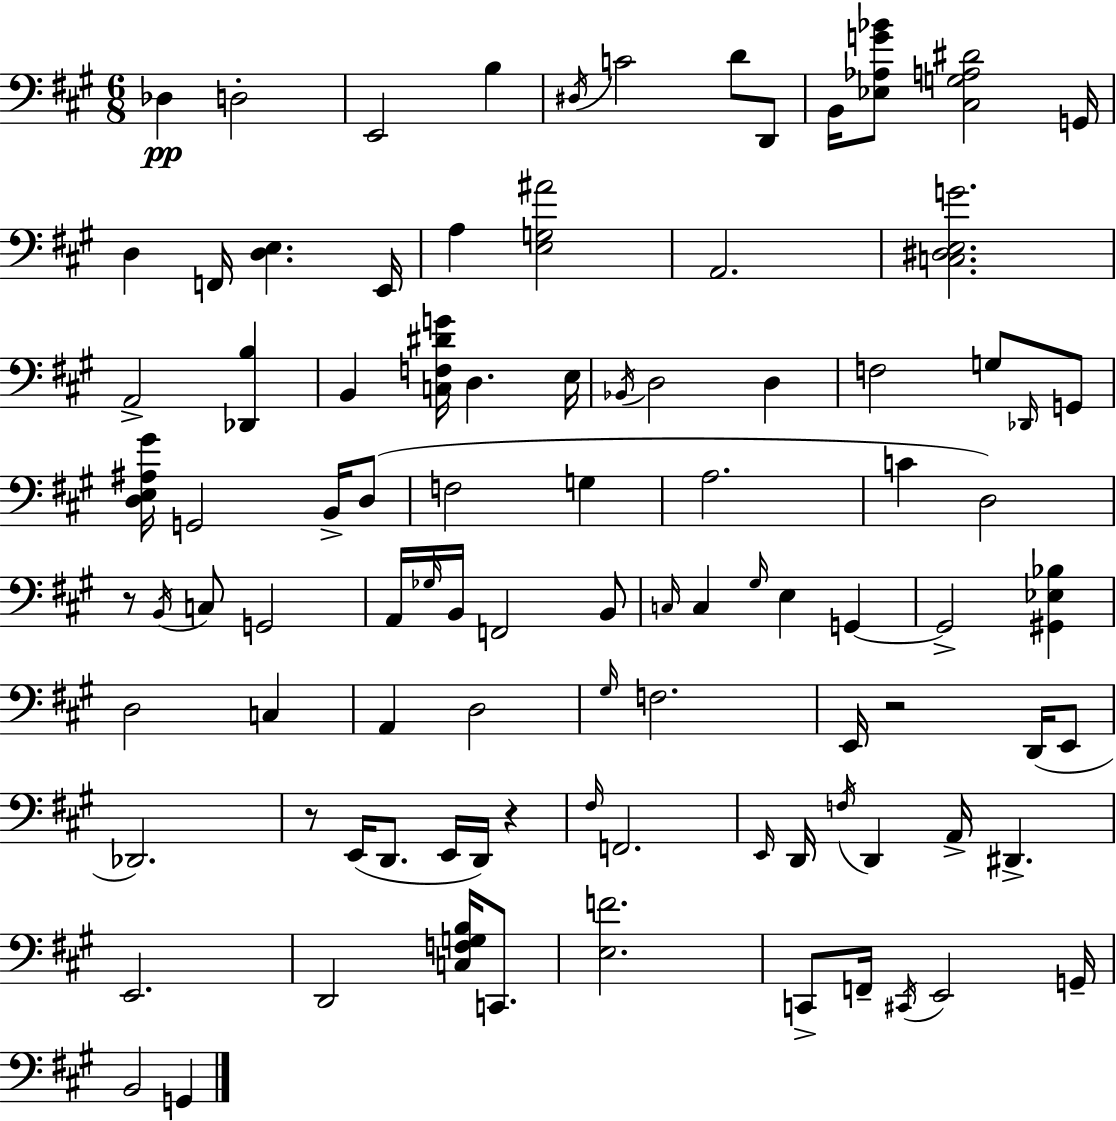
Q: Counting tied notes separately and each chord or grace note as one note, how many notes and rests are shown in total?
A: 95